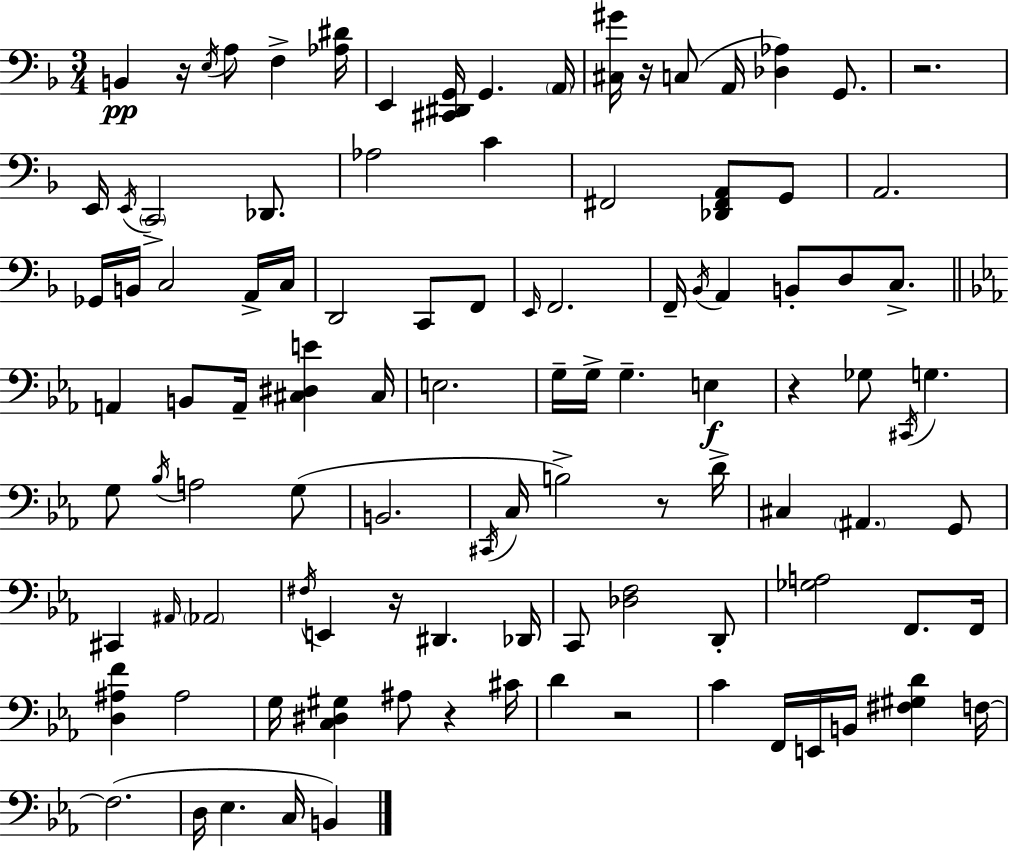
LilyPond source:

{
  \clef bass
  \numericTimeSignature
  \time 3/4
  \key f \major
  b,4\pp r16 \acciaccatura { e16 } a8 f4-> <aes dis'>16 | e,4 <cis, dis, g,>16 g,4. \parenthesize a,16 | <cis gis'>16 r16 c8( a,16 <des aes>4) g,8. | r2. | \break e,16 \acciaccatura { e,16 } \parenthesize c,2-> des,8. | aes2 c'4 | fis,2 <des, fis, a,>8 g,8 | a,2. | \break ges,16 b,16 c2 a,16-> c16 | d,2 c,8 f,8 | \grace { e,16 } f,2. | f,16-- \acciaccatura { bes,16 } a,4 b,8-. d8 c8.-> | \break \bar "||" \break \key c \minor a,4 b,8 a,16-- <cis dis e'>4 cis16 | e2. | g16-- g16-> g4.-- e4\f | r4 ges8 \acciaccatura { cis,16 } g4. | \break g8 \acciaccatura { bes16 } a2 g8( | b,2. | \acciaccatura { cis,16 } c16 b2->) r8 d'16-> | cis4 \parenthesize ais,4. g,8 | \break cis,4 \grace { ais,16 } \parenthesize aes,2 | \acciaccatura { fis16 } e,4 r16 dis,4. des,16 | c,8 <des f>2 d,8-. | <ges a>2 f,8. f,16 | \break <d ais f'>4 ais2 | g16 <c dis gis>4 ais8 r4 cis'16 | d'4 r2 | c'4 f,16 e,16 b,16 <fis gis d'>4 f16~ | \break f2.( | d16 ees4. c16 b,4) | \bar "|."
}